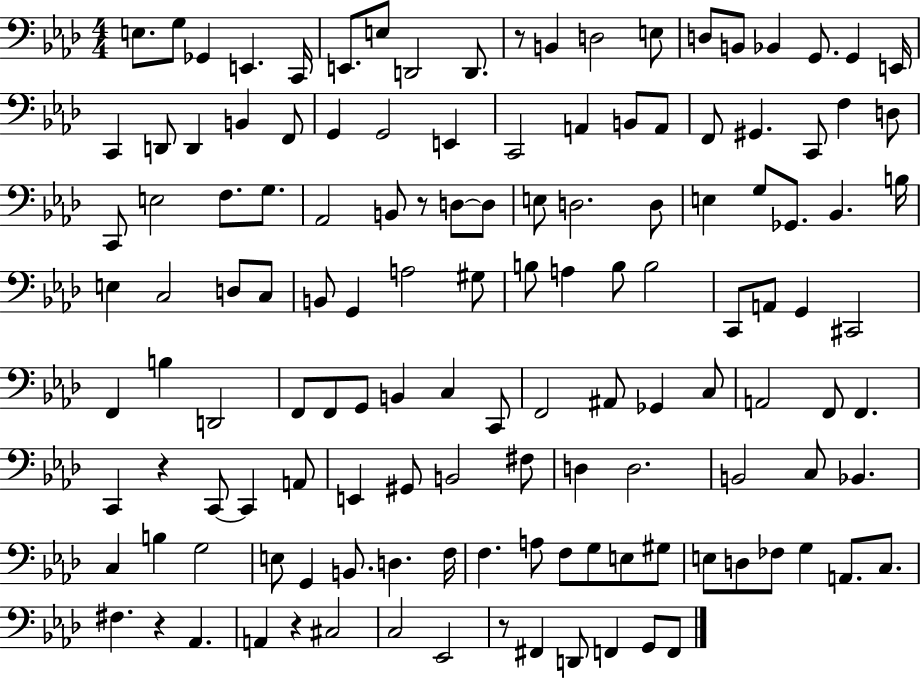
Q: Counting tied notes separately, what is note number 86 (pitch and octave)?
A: C2